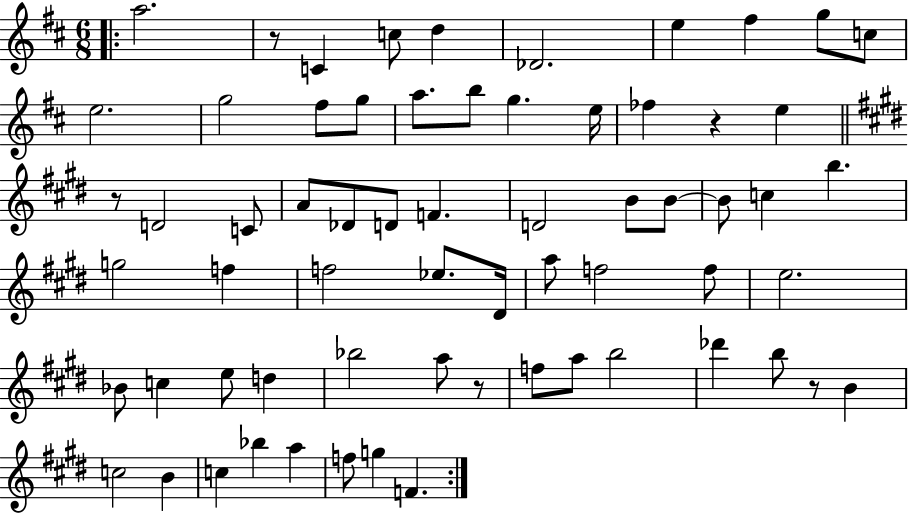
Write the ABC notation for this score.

X:1
T:
M:6/8
L:1/8
K:D
|: a6 | z =C2 =c d2 | _D6 | e2 f2 g =c |
e6 | g4 f g | a3/2 b g3 e/2 | _f2 z2 e2 ||
K:E
z =D4 =C | A _D =D =F3 | =D4 B B- | B =c2 b3 |
=g4 =f2 | =f4 _e3/2 D/2 | a =f4 =f | e6 |
_B =c2 e =d2 | _b4 a z | =f a b4 | _d'2 b z B2 |
=c4 B2 | =c2 _b2 a2 | =f =g2 =F3 :|